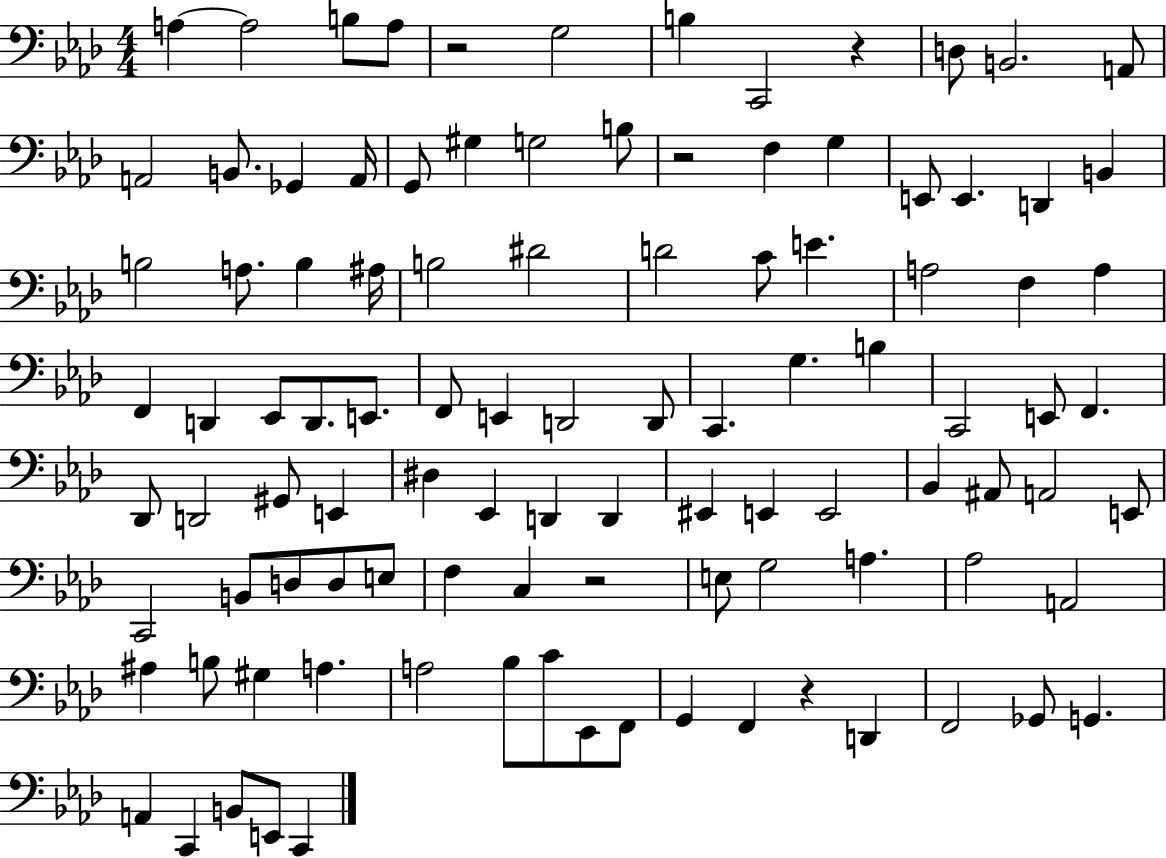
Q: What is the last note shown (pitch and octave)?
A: C2